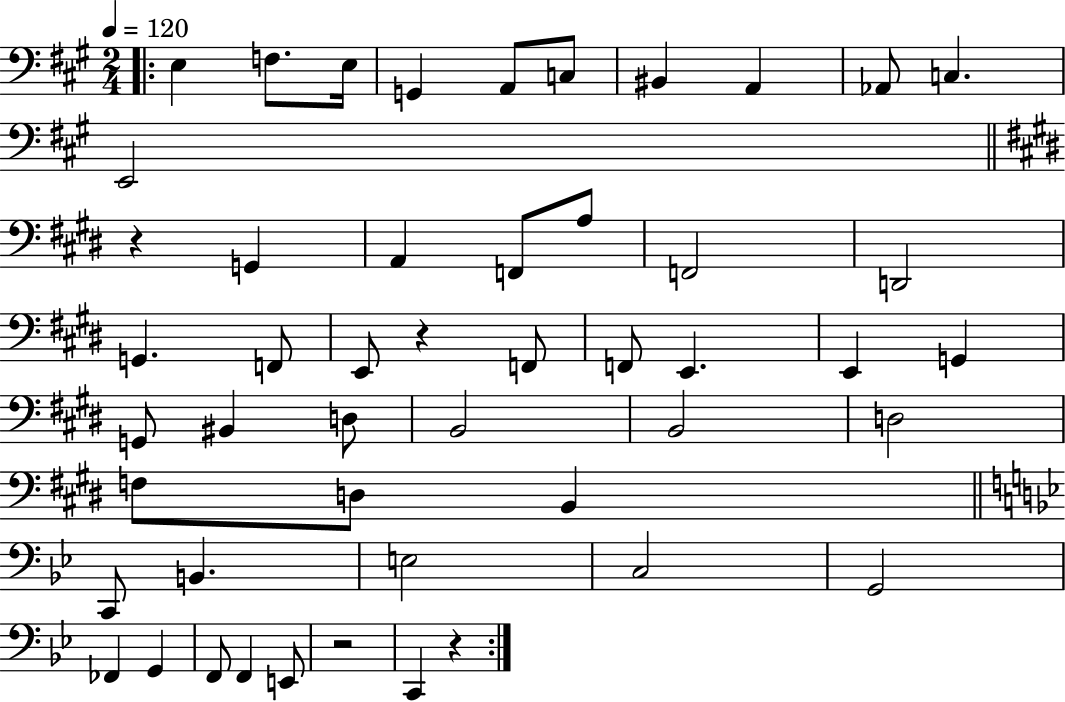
X:1
T:
M:2/4
L:1/8
Q:1/4=120
K:A clef=bass
|: E,2 =F,3/2 E,/2 | =G,,2 A,, =C, | ^B,,2 A,,2 | _A,, =C,3 |
E,,4 ||
K:E clef=bass
z2 =G,,2 | A,,2 =F,, A, | =F,,4 | =D,,4 |
=G,,3 =F,, | E,, z2 =F,, | =F,, E,,3 | E,,2 =G,,2 |
=G,, ^B,,2 =D, | B,,4 | B,,4 | =D,4 |
=F, =D, B,,2 ||
K:Bb clef=bass
C,, =B,,3 | =E,4 | C,4 | G,,4 |
_F,,2 G,,2 | F,, F,,2 =E,, | z4 | C,,2 z2 :|